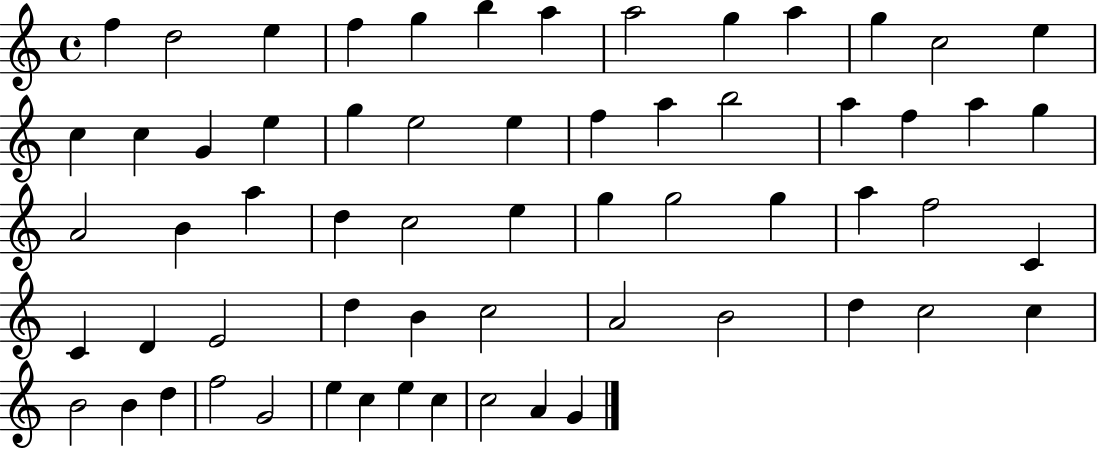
{
  \clef treble
  \time 4/4
  \defaultTimeSignature
  \key c \major
  f''4 d''2 e''4 | f''4 g''4 b''4 a''4 | a''2 g''4 a''4 | g''4 c''2 e''4 | \break c''4 c''4 g'4 e''4 | g''4 e''2 e''4 | f''4 a''4 b''2 | a''4 f''4 a''4 g''4 | \break a'2 b'4 a''4 | d''4 c''2 e''4 | g''4 g''2 g''4 | a''4 f''2 c'4 | \break c'4 d'4 e'2 | d''4 b'4 c''2 | a'2 b'2 | d''4 c''2 c''4 | \break b'2 b'4 d''4 | f''2 g'2 | e''4 c''4 e''4 c''4 | c''2 a'4 g'4 | \break \bar "|."
}